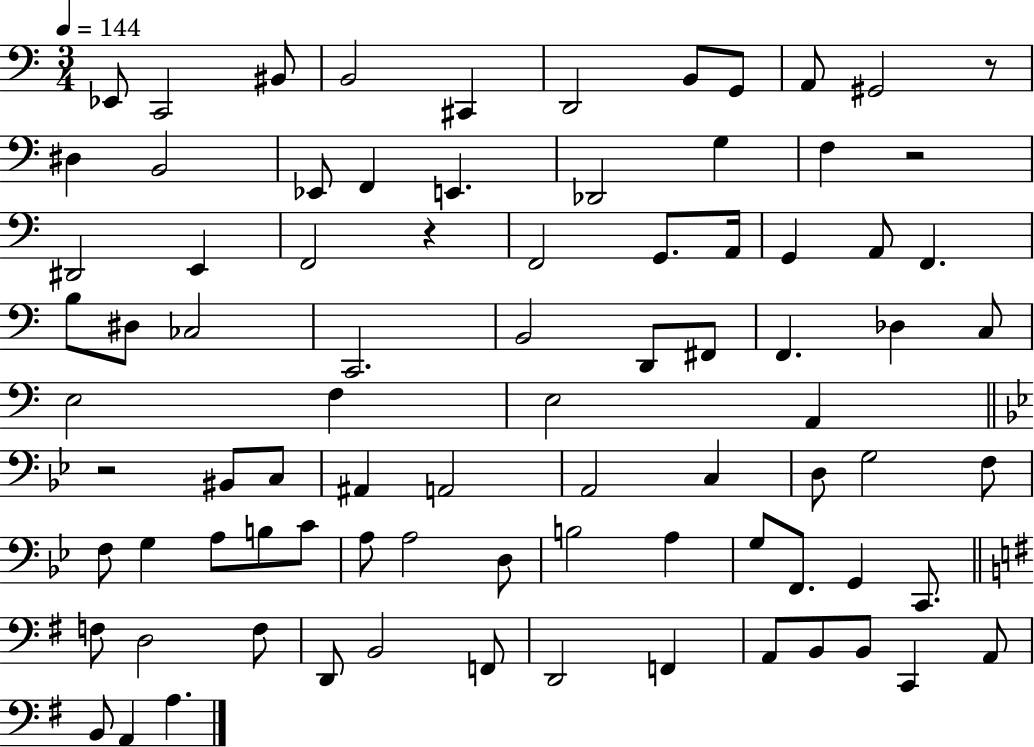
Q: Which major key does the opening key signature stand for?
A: C major